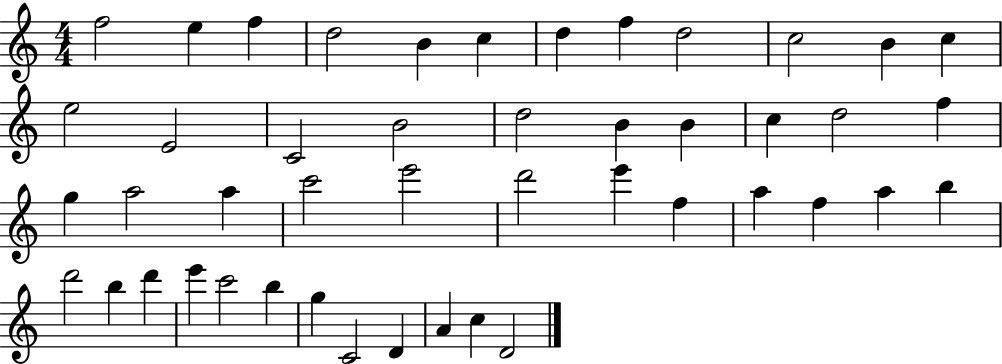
{
  \clef treble
  \numericTimeSignature
  \time 4/4
  \key c \major
  f''2 e''4 f''4 | d''2 b'4 c''4 | d''4 f''4 d''2 | c''2 b'4 c''4 | \break e''2 e'2 | c'2 b'2 | d''2 b'4 b'4 | c''4 d''2 f''4 | \break g''4 a''2 a''4 | c'''2 e'''2 | d'''2 e'''4 f''4 | a''4 f''4 a''4 b''4 | \break d'''2 b''4 d'''4 | e'''4 c'''2 b''4 | g''4 c'2 d'4 | a'4 c''4 d'2 | \break \bar "|."
}